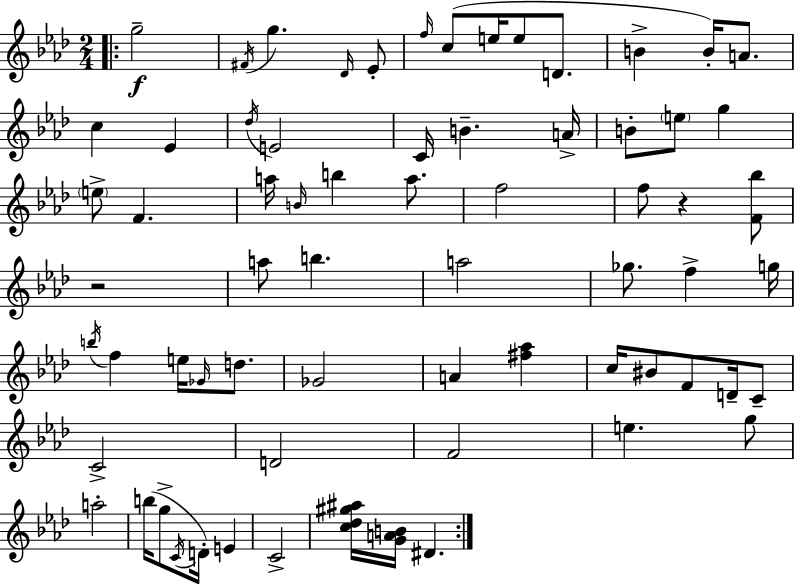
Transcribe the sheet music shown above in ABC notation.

X:1
T:
M:2/4
L:1/8
K:Ab
|: !f!!tenuto!g4 | {/^F/2} g3 {D/2} .E | {f/2} (c =e/2 =e =D3/2 | !accent!=B2 .=B/2) =A3/2 |
c2 E2 | {/d/2} =E4 | C/2 !tenuto!=B3 !accent!=A/2 | .=B =e g2 |
!accent!=e F3 | =a/2 {=B/2} =b2 =a3/2 | f4 | f z2 [Fb] |
z4 | =a =b3 | =a4 | _g3/2 !accent!f2 =g/2 |
{/=b/2} f2 =e/2 {_G/2} =d3/2 | _G4 | =A2 [^f_a]2 | c/2 ^B F !tenuto!=D/2 !tenuto!C |
!accent!C4 | =D4 | F4 | =e3 g |
.=a4 | (=b/2 !accent!g {/C/2} .=D/2) =E2 | !accent!C4 | [cd^g^a]/2 [=G=A=B]/2 ^D3 :|